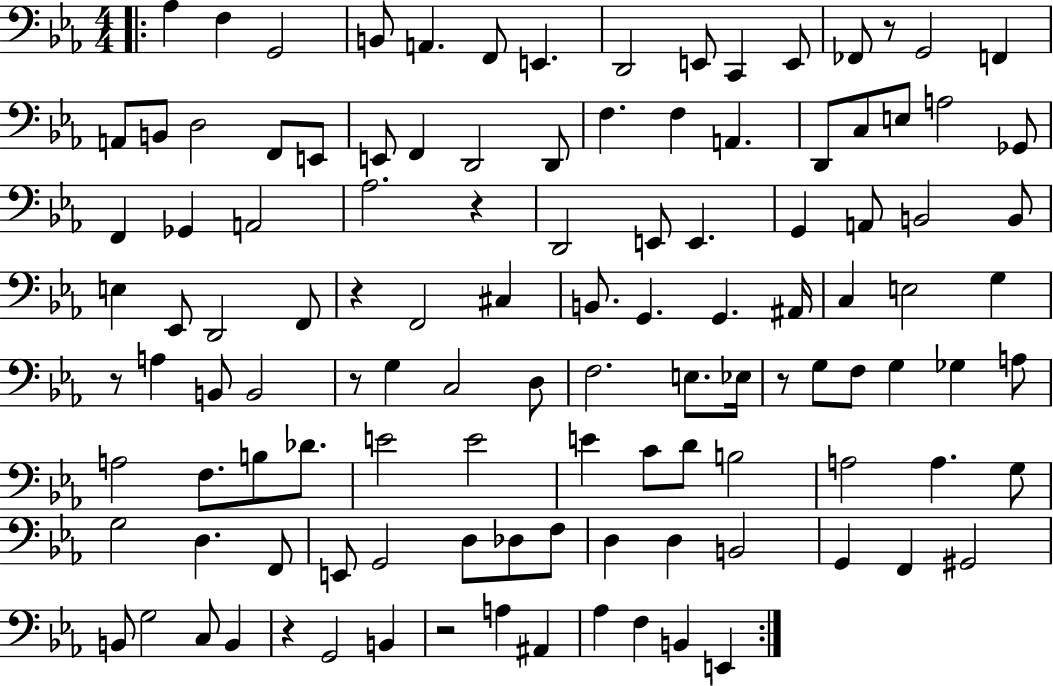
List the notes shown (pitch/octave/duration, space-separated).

Ab3/q F3/q G2/h B2/e A2/q. F2/e E2/q. D2/h E2/e C2/q E2/e Fb2/e R/e G2/h F2/q A2/e B2/e D3/h F2/e E2/e E2/e F2/q D2/h D2/e F3/q. F3/q A2/q. D2/e C3/e E3/e A3/h Gb2/e F2/q Gb2/q A2/h Ab3/h. R/q D2/h E2/e E2/q. G2/q A2/e B2/h B2/e E3/q Eb2/e D2/h F2/e R/q F2/h C#3/q B2/e. G2/q. G2/q. A#2/s C3/q E3/h G3/q R/e A3/q B2/e B2/h R/e G3/q C3/h D3/e F3/h. E3/e. Eb3/s R/e G3/e F3/e G3/q Gb3/q A3/e A3/h F3/e. B3/e Db4/e. E4/h E4/h E4/q C4/e D4/e B3/h A3/h A3/q. G3/e G3/h D3/q. F2/e E2/e G2/h D3/e Db3/e F3/e D3/q D3/q B2/h G2/q F2/q G#2/h B2/e G3/h C3/e B2/q R/q G2/h B2/q R/h A3/q A#2/q Ab3/q F3/q B2/q E2/q